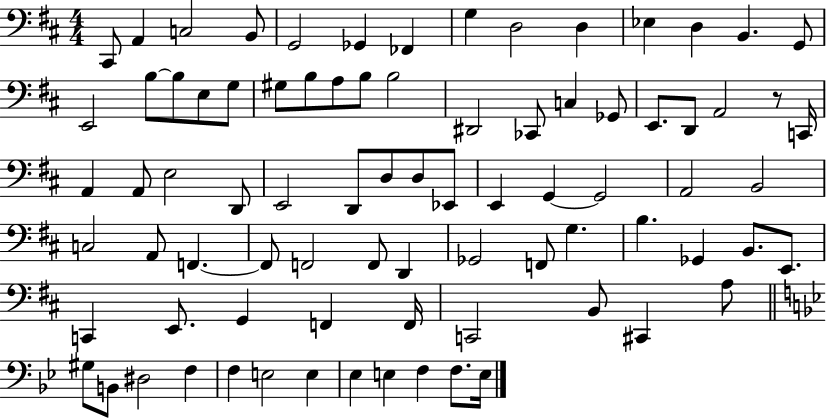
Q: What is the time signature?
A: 4/4